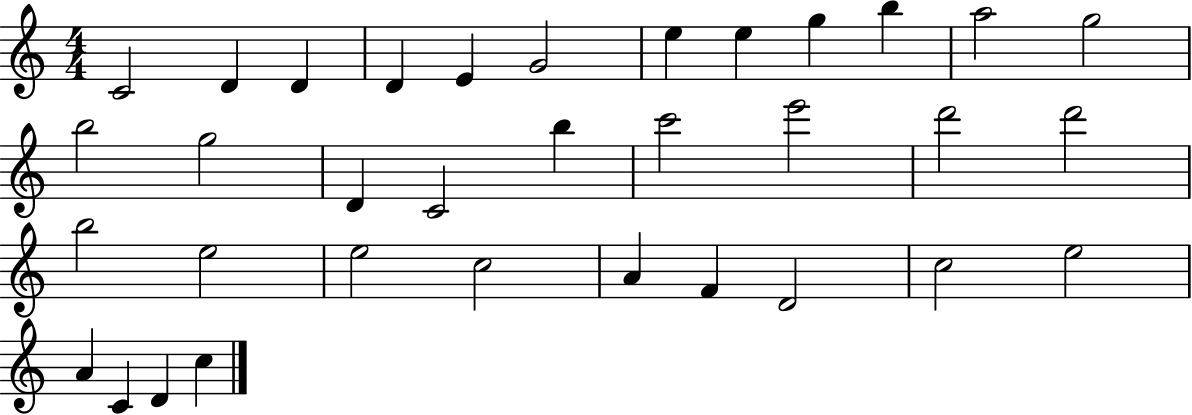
C4/h D4/q D4/q D4/q E4/q G4/h E5/q E5/q G5/q B5/q A5/h G5/h B5/h G5/h D4/q C4/h B5/q C6/h E6/h D6/h D6/h B5/h E5/h E5/h C5/h A4/q F4/q D4/h C5/h E5/h A4/q C4/q D4/q C5/q